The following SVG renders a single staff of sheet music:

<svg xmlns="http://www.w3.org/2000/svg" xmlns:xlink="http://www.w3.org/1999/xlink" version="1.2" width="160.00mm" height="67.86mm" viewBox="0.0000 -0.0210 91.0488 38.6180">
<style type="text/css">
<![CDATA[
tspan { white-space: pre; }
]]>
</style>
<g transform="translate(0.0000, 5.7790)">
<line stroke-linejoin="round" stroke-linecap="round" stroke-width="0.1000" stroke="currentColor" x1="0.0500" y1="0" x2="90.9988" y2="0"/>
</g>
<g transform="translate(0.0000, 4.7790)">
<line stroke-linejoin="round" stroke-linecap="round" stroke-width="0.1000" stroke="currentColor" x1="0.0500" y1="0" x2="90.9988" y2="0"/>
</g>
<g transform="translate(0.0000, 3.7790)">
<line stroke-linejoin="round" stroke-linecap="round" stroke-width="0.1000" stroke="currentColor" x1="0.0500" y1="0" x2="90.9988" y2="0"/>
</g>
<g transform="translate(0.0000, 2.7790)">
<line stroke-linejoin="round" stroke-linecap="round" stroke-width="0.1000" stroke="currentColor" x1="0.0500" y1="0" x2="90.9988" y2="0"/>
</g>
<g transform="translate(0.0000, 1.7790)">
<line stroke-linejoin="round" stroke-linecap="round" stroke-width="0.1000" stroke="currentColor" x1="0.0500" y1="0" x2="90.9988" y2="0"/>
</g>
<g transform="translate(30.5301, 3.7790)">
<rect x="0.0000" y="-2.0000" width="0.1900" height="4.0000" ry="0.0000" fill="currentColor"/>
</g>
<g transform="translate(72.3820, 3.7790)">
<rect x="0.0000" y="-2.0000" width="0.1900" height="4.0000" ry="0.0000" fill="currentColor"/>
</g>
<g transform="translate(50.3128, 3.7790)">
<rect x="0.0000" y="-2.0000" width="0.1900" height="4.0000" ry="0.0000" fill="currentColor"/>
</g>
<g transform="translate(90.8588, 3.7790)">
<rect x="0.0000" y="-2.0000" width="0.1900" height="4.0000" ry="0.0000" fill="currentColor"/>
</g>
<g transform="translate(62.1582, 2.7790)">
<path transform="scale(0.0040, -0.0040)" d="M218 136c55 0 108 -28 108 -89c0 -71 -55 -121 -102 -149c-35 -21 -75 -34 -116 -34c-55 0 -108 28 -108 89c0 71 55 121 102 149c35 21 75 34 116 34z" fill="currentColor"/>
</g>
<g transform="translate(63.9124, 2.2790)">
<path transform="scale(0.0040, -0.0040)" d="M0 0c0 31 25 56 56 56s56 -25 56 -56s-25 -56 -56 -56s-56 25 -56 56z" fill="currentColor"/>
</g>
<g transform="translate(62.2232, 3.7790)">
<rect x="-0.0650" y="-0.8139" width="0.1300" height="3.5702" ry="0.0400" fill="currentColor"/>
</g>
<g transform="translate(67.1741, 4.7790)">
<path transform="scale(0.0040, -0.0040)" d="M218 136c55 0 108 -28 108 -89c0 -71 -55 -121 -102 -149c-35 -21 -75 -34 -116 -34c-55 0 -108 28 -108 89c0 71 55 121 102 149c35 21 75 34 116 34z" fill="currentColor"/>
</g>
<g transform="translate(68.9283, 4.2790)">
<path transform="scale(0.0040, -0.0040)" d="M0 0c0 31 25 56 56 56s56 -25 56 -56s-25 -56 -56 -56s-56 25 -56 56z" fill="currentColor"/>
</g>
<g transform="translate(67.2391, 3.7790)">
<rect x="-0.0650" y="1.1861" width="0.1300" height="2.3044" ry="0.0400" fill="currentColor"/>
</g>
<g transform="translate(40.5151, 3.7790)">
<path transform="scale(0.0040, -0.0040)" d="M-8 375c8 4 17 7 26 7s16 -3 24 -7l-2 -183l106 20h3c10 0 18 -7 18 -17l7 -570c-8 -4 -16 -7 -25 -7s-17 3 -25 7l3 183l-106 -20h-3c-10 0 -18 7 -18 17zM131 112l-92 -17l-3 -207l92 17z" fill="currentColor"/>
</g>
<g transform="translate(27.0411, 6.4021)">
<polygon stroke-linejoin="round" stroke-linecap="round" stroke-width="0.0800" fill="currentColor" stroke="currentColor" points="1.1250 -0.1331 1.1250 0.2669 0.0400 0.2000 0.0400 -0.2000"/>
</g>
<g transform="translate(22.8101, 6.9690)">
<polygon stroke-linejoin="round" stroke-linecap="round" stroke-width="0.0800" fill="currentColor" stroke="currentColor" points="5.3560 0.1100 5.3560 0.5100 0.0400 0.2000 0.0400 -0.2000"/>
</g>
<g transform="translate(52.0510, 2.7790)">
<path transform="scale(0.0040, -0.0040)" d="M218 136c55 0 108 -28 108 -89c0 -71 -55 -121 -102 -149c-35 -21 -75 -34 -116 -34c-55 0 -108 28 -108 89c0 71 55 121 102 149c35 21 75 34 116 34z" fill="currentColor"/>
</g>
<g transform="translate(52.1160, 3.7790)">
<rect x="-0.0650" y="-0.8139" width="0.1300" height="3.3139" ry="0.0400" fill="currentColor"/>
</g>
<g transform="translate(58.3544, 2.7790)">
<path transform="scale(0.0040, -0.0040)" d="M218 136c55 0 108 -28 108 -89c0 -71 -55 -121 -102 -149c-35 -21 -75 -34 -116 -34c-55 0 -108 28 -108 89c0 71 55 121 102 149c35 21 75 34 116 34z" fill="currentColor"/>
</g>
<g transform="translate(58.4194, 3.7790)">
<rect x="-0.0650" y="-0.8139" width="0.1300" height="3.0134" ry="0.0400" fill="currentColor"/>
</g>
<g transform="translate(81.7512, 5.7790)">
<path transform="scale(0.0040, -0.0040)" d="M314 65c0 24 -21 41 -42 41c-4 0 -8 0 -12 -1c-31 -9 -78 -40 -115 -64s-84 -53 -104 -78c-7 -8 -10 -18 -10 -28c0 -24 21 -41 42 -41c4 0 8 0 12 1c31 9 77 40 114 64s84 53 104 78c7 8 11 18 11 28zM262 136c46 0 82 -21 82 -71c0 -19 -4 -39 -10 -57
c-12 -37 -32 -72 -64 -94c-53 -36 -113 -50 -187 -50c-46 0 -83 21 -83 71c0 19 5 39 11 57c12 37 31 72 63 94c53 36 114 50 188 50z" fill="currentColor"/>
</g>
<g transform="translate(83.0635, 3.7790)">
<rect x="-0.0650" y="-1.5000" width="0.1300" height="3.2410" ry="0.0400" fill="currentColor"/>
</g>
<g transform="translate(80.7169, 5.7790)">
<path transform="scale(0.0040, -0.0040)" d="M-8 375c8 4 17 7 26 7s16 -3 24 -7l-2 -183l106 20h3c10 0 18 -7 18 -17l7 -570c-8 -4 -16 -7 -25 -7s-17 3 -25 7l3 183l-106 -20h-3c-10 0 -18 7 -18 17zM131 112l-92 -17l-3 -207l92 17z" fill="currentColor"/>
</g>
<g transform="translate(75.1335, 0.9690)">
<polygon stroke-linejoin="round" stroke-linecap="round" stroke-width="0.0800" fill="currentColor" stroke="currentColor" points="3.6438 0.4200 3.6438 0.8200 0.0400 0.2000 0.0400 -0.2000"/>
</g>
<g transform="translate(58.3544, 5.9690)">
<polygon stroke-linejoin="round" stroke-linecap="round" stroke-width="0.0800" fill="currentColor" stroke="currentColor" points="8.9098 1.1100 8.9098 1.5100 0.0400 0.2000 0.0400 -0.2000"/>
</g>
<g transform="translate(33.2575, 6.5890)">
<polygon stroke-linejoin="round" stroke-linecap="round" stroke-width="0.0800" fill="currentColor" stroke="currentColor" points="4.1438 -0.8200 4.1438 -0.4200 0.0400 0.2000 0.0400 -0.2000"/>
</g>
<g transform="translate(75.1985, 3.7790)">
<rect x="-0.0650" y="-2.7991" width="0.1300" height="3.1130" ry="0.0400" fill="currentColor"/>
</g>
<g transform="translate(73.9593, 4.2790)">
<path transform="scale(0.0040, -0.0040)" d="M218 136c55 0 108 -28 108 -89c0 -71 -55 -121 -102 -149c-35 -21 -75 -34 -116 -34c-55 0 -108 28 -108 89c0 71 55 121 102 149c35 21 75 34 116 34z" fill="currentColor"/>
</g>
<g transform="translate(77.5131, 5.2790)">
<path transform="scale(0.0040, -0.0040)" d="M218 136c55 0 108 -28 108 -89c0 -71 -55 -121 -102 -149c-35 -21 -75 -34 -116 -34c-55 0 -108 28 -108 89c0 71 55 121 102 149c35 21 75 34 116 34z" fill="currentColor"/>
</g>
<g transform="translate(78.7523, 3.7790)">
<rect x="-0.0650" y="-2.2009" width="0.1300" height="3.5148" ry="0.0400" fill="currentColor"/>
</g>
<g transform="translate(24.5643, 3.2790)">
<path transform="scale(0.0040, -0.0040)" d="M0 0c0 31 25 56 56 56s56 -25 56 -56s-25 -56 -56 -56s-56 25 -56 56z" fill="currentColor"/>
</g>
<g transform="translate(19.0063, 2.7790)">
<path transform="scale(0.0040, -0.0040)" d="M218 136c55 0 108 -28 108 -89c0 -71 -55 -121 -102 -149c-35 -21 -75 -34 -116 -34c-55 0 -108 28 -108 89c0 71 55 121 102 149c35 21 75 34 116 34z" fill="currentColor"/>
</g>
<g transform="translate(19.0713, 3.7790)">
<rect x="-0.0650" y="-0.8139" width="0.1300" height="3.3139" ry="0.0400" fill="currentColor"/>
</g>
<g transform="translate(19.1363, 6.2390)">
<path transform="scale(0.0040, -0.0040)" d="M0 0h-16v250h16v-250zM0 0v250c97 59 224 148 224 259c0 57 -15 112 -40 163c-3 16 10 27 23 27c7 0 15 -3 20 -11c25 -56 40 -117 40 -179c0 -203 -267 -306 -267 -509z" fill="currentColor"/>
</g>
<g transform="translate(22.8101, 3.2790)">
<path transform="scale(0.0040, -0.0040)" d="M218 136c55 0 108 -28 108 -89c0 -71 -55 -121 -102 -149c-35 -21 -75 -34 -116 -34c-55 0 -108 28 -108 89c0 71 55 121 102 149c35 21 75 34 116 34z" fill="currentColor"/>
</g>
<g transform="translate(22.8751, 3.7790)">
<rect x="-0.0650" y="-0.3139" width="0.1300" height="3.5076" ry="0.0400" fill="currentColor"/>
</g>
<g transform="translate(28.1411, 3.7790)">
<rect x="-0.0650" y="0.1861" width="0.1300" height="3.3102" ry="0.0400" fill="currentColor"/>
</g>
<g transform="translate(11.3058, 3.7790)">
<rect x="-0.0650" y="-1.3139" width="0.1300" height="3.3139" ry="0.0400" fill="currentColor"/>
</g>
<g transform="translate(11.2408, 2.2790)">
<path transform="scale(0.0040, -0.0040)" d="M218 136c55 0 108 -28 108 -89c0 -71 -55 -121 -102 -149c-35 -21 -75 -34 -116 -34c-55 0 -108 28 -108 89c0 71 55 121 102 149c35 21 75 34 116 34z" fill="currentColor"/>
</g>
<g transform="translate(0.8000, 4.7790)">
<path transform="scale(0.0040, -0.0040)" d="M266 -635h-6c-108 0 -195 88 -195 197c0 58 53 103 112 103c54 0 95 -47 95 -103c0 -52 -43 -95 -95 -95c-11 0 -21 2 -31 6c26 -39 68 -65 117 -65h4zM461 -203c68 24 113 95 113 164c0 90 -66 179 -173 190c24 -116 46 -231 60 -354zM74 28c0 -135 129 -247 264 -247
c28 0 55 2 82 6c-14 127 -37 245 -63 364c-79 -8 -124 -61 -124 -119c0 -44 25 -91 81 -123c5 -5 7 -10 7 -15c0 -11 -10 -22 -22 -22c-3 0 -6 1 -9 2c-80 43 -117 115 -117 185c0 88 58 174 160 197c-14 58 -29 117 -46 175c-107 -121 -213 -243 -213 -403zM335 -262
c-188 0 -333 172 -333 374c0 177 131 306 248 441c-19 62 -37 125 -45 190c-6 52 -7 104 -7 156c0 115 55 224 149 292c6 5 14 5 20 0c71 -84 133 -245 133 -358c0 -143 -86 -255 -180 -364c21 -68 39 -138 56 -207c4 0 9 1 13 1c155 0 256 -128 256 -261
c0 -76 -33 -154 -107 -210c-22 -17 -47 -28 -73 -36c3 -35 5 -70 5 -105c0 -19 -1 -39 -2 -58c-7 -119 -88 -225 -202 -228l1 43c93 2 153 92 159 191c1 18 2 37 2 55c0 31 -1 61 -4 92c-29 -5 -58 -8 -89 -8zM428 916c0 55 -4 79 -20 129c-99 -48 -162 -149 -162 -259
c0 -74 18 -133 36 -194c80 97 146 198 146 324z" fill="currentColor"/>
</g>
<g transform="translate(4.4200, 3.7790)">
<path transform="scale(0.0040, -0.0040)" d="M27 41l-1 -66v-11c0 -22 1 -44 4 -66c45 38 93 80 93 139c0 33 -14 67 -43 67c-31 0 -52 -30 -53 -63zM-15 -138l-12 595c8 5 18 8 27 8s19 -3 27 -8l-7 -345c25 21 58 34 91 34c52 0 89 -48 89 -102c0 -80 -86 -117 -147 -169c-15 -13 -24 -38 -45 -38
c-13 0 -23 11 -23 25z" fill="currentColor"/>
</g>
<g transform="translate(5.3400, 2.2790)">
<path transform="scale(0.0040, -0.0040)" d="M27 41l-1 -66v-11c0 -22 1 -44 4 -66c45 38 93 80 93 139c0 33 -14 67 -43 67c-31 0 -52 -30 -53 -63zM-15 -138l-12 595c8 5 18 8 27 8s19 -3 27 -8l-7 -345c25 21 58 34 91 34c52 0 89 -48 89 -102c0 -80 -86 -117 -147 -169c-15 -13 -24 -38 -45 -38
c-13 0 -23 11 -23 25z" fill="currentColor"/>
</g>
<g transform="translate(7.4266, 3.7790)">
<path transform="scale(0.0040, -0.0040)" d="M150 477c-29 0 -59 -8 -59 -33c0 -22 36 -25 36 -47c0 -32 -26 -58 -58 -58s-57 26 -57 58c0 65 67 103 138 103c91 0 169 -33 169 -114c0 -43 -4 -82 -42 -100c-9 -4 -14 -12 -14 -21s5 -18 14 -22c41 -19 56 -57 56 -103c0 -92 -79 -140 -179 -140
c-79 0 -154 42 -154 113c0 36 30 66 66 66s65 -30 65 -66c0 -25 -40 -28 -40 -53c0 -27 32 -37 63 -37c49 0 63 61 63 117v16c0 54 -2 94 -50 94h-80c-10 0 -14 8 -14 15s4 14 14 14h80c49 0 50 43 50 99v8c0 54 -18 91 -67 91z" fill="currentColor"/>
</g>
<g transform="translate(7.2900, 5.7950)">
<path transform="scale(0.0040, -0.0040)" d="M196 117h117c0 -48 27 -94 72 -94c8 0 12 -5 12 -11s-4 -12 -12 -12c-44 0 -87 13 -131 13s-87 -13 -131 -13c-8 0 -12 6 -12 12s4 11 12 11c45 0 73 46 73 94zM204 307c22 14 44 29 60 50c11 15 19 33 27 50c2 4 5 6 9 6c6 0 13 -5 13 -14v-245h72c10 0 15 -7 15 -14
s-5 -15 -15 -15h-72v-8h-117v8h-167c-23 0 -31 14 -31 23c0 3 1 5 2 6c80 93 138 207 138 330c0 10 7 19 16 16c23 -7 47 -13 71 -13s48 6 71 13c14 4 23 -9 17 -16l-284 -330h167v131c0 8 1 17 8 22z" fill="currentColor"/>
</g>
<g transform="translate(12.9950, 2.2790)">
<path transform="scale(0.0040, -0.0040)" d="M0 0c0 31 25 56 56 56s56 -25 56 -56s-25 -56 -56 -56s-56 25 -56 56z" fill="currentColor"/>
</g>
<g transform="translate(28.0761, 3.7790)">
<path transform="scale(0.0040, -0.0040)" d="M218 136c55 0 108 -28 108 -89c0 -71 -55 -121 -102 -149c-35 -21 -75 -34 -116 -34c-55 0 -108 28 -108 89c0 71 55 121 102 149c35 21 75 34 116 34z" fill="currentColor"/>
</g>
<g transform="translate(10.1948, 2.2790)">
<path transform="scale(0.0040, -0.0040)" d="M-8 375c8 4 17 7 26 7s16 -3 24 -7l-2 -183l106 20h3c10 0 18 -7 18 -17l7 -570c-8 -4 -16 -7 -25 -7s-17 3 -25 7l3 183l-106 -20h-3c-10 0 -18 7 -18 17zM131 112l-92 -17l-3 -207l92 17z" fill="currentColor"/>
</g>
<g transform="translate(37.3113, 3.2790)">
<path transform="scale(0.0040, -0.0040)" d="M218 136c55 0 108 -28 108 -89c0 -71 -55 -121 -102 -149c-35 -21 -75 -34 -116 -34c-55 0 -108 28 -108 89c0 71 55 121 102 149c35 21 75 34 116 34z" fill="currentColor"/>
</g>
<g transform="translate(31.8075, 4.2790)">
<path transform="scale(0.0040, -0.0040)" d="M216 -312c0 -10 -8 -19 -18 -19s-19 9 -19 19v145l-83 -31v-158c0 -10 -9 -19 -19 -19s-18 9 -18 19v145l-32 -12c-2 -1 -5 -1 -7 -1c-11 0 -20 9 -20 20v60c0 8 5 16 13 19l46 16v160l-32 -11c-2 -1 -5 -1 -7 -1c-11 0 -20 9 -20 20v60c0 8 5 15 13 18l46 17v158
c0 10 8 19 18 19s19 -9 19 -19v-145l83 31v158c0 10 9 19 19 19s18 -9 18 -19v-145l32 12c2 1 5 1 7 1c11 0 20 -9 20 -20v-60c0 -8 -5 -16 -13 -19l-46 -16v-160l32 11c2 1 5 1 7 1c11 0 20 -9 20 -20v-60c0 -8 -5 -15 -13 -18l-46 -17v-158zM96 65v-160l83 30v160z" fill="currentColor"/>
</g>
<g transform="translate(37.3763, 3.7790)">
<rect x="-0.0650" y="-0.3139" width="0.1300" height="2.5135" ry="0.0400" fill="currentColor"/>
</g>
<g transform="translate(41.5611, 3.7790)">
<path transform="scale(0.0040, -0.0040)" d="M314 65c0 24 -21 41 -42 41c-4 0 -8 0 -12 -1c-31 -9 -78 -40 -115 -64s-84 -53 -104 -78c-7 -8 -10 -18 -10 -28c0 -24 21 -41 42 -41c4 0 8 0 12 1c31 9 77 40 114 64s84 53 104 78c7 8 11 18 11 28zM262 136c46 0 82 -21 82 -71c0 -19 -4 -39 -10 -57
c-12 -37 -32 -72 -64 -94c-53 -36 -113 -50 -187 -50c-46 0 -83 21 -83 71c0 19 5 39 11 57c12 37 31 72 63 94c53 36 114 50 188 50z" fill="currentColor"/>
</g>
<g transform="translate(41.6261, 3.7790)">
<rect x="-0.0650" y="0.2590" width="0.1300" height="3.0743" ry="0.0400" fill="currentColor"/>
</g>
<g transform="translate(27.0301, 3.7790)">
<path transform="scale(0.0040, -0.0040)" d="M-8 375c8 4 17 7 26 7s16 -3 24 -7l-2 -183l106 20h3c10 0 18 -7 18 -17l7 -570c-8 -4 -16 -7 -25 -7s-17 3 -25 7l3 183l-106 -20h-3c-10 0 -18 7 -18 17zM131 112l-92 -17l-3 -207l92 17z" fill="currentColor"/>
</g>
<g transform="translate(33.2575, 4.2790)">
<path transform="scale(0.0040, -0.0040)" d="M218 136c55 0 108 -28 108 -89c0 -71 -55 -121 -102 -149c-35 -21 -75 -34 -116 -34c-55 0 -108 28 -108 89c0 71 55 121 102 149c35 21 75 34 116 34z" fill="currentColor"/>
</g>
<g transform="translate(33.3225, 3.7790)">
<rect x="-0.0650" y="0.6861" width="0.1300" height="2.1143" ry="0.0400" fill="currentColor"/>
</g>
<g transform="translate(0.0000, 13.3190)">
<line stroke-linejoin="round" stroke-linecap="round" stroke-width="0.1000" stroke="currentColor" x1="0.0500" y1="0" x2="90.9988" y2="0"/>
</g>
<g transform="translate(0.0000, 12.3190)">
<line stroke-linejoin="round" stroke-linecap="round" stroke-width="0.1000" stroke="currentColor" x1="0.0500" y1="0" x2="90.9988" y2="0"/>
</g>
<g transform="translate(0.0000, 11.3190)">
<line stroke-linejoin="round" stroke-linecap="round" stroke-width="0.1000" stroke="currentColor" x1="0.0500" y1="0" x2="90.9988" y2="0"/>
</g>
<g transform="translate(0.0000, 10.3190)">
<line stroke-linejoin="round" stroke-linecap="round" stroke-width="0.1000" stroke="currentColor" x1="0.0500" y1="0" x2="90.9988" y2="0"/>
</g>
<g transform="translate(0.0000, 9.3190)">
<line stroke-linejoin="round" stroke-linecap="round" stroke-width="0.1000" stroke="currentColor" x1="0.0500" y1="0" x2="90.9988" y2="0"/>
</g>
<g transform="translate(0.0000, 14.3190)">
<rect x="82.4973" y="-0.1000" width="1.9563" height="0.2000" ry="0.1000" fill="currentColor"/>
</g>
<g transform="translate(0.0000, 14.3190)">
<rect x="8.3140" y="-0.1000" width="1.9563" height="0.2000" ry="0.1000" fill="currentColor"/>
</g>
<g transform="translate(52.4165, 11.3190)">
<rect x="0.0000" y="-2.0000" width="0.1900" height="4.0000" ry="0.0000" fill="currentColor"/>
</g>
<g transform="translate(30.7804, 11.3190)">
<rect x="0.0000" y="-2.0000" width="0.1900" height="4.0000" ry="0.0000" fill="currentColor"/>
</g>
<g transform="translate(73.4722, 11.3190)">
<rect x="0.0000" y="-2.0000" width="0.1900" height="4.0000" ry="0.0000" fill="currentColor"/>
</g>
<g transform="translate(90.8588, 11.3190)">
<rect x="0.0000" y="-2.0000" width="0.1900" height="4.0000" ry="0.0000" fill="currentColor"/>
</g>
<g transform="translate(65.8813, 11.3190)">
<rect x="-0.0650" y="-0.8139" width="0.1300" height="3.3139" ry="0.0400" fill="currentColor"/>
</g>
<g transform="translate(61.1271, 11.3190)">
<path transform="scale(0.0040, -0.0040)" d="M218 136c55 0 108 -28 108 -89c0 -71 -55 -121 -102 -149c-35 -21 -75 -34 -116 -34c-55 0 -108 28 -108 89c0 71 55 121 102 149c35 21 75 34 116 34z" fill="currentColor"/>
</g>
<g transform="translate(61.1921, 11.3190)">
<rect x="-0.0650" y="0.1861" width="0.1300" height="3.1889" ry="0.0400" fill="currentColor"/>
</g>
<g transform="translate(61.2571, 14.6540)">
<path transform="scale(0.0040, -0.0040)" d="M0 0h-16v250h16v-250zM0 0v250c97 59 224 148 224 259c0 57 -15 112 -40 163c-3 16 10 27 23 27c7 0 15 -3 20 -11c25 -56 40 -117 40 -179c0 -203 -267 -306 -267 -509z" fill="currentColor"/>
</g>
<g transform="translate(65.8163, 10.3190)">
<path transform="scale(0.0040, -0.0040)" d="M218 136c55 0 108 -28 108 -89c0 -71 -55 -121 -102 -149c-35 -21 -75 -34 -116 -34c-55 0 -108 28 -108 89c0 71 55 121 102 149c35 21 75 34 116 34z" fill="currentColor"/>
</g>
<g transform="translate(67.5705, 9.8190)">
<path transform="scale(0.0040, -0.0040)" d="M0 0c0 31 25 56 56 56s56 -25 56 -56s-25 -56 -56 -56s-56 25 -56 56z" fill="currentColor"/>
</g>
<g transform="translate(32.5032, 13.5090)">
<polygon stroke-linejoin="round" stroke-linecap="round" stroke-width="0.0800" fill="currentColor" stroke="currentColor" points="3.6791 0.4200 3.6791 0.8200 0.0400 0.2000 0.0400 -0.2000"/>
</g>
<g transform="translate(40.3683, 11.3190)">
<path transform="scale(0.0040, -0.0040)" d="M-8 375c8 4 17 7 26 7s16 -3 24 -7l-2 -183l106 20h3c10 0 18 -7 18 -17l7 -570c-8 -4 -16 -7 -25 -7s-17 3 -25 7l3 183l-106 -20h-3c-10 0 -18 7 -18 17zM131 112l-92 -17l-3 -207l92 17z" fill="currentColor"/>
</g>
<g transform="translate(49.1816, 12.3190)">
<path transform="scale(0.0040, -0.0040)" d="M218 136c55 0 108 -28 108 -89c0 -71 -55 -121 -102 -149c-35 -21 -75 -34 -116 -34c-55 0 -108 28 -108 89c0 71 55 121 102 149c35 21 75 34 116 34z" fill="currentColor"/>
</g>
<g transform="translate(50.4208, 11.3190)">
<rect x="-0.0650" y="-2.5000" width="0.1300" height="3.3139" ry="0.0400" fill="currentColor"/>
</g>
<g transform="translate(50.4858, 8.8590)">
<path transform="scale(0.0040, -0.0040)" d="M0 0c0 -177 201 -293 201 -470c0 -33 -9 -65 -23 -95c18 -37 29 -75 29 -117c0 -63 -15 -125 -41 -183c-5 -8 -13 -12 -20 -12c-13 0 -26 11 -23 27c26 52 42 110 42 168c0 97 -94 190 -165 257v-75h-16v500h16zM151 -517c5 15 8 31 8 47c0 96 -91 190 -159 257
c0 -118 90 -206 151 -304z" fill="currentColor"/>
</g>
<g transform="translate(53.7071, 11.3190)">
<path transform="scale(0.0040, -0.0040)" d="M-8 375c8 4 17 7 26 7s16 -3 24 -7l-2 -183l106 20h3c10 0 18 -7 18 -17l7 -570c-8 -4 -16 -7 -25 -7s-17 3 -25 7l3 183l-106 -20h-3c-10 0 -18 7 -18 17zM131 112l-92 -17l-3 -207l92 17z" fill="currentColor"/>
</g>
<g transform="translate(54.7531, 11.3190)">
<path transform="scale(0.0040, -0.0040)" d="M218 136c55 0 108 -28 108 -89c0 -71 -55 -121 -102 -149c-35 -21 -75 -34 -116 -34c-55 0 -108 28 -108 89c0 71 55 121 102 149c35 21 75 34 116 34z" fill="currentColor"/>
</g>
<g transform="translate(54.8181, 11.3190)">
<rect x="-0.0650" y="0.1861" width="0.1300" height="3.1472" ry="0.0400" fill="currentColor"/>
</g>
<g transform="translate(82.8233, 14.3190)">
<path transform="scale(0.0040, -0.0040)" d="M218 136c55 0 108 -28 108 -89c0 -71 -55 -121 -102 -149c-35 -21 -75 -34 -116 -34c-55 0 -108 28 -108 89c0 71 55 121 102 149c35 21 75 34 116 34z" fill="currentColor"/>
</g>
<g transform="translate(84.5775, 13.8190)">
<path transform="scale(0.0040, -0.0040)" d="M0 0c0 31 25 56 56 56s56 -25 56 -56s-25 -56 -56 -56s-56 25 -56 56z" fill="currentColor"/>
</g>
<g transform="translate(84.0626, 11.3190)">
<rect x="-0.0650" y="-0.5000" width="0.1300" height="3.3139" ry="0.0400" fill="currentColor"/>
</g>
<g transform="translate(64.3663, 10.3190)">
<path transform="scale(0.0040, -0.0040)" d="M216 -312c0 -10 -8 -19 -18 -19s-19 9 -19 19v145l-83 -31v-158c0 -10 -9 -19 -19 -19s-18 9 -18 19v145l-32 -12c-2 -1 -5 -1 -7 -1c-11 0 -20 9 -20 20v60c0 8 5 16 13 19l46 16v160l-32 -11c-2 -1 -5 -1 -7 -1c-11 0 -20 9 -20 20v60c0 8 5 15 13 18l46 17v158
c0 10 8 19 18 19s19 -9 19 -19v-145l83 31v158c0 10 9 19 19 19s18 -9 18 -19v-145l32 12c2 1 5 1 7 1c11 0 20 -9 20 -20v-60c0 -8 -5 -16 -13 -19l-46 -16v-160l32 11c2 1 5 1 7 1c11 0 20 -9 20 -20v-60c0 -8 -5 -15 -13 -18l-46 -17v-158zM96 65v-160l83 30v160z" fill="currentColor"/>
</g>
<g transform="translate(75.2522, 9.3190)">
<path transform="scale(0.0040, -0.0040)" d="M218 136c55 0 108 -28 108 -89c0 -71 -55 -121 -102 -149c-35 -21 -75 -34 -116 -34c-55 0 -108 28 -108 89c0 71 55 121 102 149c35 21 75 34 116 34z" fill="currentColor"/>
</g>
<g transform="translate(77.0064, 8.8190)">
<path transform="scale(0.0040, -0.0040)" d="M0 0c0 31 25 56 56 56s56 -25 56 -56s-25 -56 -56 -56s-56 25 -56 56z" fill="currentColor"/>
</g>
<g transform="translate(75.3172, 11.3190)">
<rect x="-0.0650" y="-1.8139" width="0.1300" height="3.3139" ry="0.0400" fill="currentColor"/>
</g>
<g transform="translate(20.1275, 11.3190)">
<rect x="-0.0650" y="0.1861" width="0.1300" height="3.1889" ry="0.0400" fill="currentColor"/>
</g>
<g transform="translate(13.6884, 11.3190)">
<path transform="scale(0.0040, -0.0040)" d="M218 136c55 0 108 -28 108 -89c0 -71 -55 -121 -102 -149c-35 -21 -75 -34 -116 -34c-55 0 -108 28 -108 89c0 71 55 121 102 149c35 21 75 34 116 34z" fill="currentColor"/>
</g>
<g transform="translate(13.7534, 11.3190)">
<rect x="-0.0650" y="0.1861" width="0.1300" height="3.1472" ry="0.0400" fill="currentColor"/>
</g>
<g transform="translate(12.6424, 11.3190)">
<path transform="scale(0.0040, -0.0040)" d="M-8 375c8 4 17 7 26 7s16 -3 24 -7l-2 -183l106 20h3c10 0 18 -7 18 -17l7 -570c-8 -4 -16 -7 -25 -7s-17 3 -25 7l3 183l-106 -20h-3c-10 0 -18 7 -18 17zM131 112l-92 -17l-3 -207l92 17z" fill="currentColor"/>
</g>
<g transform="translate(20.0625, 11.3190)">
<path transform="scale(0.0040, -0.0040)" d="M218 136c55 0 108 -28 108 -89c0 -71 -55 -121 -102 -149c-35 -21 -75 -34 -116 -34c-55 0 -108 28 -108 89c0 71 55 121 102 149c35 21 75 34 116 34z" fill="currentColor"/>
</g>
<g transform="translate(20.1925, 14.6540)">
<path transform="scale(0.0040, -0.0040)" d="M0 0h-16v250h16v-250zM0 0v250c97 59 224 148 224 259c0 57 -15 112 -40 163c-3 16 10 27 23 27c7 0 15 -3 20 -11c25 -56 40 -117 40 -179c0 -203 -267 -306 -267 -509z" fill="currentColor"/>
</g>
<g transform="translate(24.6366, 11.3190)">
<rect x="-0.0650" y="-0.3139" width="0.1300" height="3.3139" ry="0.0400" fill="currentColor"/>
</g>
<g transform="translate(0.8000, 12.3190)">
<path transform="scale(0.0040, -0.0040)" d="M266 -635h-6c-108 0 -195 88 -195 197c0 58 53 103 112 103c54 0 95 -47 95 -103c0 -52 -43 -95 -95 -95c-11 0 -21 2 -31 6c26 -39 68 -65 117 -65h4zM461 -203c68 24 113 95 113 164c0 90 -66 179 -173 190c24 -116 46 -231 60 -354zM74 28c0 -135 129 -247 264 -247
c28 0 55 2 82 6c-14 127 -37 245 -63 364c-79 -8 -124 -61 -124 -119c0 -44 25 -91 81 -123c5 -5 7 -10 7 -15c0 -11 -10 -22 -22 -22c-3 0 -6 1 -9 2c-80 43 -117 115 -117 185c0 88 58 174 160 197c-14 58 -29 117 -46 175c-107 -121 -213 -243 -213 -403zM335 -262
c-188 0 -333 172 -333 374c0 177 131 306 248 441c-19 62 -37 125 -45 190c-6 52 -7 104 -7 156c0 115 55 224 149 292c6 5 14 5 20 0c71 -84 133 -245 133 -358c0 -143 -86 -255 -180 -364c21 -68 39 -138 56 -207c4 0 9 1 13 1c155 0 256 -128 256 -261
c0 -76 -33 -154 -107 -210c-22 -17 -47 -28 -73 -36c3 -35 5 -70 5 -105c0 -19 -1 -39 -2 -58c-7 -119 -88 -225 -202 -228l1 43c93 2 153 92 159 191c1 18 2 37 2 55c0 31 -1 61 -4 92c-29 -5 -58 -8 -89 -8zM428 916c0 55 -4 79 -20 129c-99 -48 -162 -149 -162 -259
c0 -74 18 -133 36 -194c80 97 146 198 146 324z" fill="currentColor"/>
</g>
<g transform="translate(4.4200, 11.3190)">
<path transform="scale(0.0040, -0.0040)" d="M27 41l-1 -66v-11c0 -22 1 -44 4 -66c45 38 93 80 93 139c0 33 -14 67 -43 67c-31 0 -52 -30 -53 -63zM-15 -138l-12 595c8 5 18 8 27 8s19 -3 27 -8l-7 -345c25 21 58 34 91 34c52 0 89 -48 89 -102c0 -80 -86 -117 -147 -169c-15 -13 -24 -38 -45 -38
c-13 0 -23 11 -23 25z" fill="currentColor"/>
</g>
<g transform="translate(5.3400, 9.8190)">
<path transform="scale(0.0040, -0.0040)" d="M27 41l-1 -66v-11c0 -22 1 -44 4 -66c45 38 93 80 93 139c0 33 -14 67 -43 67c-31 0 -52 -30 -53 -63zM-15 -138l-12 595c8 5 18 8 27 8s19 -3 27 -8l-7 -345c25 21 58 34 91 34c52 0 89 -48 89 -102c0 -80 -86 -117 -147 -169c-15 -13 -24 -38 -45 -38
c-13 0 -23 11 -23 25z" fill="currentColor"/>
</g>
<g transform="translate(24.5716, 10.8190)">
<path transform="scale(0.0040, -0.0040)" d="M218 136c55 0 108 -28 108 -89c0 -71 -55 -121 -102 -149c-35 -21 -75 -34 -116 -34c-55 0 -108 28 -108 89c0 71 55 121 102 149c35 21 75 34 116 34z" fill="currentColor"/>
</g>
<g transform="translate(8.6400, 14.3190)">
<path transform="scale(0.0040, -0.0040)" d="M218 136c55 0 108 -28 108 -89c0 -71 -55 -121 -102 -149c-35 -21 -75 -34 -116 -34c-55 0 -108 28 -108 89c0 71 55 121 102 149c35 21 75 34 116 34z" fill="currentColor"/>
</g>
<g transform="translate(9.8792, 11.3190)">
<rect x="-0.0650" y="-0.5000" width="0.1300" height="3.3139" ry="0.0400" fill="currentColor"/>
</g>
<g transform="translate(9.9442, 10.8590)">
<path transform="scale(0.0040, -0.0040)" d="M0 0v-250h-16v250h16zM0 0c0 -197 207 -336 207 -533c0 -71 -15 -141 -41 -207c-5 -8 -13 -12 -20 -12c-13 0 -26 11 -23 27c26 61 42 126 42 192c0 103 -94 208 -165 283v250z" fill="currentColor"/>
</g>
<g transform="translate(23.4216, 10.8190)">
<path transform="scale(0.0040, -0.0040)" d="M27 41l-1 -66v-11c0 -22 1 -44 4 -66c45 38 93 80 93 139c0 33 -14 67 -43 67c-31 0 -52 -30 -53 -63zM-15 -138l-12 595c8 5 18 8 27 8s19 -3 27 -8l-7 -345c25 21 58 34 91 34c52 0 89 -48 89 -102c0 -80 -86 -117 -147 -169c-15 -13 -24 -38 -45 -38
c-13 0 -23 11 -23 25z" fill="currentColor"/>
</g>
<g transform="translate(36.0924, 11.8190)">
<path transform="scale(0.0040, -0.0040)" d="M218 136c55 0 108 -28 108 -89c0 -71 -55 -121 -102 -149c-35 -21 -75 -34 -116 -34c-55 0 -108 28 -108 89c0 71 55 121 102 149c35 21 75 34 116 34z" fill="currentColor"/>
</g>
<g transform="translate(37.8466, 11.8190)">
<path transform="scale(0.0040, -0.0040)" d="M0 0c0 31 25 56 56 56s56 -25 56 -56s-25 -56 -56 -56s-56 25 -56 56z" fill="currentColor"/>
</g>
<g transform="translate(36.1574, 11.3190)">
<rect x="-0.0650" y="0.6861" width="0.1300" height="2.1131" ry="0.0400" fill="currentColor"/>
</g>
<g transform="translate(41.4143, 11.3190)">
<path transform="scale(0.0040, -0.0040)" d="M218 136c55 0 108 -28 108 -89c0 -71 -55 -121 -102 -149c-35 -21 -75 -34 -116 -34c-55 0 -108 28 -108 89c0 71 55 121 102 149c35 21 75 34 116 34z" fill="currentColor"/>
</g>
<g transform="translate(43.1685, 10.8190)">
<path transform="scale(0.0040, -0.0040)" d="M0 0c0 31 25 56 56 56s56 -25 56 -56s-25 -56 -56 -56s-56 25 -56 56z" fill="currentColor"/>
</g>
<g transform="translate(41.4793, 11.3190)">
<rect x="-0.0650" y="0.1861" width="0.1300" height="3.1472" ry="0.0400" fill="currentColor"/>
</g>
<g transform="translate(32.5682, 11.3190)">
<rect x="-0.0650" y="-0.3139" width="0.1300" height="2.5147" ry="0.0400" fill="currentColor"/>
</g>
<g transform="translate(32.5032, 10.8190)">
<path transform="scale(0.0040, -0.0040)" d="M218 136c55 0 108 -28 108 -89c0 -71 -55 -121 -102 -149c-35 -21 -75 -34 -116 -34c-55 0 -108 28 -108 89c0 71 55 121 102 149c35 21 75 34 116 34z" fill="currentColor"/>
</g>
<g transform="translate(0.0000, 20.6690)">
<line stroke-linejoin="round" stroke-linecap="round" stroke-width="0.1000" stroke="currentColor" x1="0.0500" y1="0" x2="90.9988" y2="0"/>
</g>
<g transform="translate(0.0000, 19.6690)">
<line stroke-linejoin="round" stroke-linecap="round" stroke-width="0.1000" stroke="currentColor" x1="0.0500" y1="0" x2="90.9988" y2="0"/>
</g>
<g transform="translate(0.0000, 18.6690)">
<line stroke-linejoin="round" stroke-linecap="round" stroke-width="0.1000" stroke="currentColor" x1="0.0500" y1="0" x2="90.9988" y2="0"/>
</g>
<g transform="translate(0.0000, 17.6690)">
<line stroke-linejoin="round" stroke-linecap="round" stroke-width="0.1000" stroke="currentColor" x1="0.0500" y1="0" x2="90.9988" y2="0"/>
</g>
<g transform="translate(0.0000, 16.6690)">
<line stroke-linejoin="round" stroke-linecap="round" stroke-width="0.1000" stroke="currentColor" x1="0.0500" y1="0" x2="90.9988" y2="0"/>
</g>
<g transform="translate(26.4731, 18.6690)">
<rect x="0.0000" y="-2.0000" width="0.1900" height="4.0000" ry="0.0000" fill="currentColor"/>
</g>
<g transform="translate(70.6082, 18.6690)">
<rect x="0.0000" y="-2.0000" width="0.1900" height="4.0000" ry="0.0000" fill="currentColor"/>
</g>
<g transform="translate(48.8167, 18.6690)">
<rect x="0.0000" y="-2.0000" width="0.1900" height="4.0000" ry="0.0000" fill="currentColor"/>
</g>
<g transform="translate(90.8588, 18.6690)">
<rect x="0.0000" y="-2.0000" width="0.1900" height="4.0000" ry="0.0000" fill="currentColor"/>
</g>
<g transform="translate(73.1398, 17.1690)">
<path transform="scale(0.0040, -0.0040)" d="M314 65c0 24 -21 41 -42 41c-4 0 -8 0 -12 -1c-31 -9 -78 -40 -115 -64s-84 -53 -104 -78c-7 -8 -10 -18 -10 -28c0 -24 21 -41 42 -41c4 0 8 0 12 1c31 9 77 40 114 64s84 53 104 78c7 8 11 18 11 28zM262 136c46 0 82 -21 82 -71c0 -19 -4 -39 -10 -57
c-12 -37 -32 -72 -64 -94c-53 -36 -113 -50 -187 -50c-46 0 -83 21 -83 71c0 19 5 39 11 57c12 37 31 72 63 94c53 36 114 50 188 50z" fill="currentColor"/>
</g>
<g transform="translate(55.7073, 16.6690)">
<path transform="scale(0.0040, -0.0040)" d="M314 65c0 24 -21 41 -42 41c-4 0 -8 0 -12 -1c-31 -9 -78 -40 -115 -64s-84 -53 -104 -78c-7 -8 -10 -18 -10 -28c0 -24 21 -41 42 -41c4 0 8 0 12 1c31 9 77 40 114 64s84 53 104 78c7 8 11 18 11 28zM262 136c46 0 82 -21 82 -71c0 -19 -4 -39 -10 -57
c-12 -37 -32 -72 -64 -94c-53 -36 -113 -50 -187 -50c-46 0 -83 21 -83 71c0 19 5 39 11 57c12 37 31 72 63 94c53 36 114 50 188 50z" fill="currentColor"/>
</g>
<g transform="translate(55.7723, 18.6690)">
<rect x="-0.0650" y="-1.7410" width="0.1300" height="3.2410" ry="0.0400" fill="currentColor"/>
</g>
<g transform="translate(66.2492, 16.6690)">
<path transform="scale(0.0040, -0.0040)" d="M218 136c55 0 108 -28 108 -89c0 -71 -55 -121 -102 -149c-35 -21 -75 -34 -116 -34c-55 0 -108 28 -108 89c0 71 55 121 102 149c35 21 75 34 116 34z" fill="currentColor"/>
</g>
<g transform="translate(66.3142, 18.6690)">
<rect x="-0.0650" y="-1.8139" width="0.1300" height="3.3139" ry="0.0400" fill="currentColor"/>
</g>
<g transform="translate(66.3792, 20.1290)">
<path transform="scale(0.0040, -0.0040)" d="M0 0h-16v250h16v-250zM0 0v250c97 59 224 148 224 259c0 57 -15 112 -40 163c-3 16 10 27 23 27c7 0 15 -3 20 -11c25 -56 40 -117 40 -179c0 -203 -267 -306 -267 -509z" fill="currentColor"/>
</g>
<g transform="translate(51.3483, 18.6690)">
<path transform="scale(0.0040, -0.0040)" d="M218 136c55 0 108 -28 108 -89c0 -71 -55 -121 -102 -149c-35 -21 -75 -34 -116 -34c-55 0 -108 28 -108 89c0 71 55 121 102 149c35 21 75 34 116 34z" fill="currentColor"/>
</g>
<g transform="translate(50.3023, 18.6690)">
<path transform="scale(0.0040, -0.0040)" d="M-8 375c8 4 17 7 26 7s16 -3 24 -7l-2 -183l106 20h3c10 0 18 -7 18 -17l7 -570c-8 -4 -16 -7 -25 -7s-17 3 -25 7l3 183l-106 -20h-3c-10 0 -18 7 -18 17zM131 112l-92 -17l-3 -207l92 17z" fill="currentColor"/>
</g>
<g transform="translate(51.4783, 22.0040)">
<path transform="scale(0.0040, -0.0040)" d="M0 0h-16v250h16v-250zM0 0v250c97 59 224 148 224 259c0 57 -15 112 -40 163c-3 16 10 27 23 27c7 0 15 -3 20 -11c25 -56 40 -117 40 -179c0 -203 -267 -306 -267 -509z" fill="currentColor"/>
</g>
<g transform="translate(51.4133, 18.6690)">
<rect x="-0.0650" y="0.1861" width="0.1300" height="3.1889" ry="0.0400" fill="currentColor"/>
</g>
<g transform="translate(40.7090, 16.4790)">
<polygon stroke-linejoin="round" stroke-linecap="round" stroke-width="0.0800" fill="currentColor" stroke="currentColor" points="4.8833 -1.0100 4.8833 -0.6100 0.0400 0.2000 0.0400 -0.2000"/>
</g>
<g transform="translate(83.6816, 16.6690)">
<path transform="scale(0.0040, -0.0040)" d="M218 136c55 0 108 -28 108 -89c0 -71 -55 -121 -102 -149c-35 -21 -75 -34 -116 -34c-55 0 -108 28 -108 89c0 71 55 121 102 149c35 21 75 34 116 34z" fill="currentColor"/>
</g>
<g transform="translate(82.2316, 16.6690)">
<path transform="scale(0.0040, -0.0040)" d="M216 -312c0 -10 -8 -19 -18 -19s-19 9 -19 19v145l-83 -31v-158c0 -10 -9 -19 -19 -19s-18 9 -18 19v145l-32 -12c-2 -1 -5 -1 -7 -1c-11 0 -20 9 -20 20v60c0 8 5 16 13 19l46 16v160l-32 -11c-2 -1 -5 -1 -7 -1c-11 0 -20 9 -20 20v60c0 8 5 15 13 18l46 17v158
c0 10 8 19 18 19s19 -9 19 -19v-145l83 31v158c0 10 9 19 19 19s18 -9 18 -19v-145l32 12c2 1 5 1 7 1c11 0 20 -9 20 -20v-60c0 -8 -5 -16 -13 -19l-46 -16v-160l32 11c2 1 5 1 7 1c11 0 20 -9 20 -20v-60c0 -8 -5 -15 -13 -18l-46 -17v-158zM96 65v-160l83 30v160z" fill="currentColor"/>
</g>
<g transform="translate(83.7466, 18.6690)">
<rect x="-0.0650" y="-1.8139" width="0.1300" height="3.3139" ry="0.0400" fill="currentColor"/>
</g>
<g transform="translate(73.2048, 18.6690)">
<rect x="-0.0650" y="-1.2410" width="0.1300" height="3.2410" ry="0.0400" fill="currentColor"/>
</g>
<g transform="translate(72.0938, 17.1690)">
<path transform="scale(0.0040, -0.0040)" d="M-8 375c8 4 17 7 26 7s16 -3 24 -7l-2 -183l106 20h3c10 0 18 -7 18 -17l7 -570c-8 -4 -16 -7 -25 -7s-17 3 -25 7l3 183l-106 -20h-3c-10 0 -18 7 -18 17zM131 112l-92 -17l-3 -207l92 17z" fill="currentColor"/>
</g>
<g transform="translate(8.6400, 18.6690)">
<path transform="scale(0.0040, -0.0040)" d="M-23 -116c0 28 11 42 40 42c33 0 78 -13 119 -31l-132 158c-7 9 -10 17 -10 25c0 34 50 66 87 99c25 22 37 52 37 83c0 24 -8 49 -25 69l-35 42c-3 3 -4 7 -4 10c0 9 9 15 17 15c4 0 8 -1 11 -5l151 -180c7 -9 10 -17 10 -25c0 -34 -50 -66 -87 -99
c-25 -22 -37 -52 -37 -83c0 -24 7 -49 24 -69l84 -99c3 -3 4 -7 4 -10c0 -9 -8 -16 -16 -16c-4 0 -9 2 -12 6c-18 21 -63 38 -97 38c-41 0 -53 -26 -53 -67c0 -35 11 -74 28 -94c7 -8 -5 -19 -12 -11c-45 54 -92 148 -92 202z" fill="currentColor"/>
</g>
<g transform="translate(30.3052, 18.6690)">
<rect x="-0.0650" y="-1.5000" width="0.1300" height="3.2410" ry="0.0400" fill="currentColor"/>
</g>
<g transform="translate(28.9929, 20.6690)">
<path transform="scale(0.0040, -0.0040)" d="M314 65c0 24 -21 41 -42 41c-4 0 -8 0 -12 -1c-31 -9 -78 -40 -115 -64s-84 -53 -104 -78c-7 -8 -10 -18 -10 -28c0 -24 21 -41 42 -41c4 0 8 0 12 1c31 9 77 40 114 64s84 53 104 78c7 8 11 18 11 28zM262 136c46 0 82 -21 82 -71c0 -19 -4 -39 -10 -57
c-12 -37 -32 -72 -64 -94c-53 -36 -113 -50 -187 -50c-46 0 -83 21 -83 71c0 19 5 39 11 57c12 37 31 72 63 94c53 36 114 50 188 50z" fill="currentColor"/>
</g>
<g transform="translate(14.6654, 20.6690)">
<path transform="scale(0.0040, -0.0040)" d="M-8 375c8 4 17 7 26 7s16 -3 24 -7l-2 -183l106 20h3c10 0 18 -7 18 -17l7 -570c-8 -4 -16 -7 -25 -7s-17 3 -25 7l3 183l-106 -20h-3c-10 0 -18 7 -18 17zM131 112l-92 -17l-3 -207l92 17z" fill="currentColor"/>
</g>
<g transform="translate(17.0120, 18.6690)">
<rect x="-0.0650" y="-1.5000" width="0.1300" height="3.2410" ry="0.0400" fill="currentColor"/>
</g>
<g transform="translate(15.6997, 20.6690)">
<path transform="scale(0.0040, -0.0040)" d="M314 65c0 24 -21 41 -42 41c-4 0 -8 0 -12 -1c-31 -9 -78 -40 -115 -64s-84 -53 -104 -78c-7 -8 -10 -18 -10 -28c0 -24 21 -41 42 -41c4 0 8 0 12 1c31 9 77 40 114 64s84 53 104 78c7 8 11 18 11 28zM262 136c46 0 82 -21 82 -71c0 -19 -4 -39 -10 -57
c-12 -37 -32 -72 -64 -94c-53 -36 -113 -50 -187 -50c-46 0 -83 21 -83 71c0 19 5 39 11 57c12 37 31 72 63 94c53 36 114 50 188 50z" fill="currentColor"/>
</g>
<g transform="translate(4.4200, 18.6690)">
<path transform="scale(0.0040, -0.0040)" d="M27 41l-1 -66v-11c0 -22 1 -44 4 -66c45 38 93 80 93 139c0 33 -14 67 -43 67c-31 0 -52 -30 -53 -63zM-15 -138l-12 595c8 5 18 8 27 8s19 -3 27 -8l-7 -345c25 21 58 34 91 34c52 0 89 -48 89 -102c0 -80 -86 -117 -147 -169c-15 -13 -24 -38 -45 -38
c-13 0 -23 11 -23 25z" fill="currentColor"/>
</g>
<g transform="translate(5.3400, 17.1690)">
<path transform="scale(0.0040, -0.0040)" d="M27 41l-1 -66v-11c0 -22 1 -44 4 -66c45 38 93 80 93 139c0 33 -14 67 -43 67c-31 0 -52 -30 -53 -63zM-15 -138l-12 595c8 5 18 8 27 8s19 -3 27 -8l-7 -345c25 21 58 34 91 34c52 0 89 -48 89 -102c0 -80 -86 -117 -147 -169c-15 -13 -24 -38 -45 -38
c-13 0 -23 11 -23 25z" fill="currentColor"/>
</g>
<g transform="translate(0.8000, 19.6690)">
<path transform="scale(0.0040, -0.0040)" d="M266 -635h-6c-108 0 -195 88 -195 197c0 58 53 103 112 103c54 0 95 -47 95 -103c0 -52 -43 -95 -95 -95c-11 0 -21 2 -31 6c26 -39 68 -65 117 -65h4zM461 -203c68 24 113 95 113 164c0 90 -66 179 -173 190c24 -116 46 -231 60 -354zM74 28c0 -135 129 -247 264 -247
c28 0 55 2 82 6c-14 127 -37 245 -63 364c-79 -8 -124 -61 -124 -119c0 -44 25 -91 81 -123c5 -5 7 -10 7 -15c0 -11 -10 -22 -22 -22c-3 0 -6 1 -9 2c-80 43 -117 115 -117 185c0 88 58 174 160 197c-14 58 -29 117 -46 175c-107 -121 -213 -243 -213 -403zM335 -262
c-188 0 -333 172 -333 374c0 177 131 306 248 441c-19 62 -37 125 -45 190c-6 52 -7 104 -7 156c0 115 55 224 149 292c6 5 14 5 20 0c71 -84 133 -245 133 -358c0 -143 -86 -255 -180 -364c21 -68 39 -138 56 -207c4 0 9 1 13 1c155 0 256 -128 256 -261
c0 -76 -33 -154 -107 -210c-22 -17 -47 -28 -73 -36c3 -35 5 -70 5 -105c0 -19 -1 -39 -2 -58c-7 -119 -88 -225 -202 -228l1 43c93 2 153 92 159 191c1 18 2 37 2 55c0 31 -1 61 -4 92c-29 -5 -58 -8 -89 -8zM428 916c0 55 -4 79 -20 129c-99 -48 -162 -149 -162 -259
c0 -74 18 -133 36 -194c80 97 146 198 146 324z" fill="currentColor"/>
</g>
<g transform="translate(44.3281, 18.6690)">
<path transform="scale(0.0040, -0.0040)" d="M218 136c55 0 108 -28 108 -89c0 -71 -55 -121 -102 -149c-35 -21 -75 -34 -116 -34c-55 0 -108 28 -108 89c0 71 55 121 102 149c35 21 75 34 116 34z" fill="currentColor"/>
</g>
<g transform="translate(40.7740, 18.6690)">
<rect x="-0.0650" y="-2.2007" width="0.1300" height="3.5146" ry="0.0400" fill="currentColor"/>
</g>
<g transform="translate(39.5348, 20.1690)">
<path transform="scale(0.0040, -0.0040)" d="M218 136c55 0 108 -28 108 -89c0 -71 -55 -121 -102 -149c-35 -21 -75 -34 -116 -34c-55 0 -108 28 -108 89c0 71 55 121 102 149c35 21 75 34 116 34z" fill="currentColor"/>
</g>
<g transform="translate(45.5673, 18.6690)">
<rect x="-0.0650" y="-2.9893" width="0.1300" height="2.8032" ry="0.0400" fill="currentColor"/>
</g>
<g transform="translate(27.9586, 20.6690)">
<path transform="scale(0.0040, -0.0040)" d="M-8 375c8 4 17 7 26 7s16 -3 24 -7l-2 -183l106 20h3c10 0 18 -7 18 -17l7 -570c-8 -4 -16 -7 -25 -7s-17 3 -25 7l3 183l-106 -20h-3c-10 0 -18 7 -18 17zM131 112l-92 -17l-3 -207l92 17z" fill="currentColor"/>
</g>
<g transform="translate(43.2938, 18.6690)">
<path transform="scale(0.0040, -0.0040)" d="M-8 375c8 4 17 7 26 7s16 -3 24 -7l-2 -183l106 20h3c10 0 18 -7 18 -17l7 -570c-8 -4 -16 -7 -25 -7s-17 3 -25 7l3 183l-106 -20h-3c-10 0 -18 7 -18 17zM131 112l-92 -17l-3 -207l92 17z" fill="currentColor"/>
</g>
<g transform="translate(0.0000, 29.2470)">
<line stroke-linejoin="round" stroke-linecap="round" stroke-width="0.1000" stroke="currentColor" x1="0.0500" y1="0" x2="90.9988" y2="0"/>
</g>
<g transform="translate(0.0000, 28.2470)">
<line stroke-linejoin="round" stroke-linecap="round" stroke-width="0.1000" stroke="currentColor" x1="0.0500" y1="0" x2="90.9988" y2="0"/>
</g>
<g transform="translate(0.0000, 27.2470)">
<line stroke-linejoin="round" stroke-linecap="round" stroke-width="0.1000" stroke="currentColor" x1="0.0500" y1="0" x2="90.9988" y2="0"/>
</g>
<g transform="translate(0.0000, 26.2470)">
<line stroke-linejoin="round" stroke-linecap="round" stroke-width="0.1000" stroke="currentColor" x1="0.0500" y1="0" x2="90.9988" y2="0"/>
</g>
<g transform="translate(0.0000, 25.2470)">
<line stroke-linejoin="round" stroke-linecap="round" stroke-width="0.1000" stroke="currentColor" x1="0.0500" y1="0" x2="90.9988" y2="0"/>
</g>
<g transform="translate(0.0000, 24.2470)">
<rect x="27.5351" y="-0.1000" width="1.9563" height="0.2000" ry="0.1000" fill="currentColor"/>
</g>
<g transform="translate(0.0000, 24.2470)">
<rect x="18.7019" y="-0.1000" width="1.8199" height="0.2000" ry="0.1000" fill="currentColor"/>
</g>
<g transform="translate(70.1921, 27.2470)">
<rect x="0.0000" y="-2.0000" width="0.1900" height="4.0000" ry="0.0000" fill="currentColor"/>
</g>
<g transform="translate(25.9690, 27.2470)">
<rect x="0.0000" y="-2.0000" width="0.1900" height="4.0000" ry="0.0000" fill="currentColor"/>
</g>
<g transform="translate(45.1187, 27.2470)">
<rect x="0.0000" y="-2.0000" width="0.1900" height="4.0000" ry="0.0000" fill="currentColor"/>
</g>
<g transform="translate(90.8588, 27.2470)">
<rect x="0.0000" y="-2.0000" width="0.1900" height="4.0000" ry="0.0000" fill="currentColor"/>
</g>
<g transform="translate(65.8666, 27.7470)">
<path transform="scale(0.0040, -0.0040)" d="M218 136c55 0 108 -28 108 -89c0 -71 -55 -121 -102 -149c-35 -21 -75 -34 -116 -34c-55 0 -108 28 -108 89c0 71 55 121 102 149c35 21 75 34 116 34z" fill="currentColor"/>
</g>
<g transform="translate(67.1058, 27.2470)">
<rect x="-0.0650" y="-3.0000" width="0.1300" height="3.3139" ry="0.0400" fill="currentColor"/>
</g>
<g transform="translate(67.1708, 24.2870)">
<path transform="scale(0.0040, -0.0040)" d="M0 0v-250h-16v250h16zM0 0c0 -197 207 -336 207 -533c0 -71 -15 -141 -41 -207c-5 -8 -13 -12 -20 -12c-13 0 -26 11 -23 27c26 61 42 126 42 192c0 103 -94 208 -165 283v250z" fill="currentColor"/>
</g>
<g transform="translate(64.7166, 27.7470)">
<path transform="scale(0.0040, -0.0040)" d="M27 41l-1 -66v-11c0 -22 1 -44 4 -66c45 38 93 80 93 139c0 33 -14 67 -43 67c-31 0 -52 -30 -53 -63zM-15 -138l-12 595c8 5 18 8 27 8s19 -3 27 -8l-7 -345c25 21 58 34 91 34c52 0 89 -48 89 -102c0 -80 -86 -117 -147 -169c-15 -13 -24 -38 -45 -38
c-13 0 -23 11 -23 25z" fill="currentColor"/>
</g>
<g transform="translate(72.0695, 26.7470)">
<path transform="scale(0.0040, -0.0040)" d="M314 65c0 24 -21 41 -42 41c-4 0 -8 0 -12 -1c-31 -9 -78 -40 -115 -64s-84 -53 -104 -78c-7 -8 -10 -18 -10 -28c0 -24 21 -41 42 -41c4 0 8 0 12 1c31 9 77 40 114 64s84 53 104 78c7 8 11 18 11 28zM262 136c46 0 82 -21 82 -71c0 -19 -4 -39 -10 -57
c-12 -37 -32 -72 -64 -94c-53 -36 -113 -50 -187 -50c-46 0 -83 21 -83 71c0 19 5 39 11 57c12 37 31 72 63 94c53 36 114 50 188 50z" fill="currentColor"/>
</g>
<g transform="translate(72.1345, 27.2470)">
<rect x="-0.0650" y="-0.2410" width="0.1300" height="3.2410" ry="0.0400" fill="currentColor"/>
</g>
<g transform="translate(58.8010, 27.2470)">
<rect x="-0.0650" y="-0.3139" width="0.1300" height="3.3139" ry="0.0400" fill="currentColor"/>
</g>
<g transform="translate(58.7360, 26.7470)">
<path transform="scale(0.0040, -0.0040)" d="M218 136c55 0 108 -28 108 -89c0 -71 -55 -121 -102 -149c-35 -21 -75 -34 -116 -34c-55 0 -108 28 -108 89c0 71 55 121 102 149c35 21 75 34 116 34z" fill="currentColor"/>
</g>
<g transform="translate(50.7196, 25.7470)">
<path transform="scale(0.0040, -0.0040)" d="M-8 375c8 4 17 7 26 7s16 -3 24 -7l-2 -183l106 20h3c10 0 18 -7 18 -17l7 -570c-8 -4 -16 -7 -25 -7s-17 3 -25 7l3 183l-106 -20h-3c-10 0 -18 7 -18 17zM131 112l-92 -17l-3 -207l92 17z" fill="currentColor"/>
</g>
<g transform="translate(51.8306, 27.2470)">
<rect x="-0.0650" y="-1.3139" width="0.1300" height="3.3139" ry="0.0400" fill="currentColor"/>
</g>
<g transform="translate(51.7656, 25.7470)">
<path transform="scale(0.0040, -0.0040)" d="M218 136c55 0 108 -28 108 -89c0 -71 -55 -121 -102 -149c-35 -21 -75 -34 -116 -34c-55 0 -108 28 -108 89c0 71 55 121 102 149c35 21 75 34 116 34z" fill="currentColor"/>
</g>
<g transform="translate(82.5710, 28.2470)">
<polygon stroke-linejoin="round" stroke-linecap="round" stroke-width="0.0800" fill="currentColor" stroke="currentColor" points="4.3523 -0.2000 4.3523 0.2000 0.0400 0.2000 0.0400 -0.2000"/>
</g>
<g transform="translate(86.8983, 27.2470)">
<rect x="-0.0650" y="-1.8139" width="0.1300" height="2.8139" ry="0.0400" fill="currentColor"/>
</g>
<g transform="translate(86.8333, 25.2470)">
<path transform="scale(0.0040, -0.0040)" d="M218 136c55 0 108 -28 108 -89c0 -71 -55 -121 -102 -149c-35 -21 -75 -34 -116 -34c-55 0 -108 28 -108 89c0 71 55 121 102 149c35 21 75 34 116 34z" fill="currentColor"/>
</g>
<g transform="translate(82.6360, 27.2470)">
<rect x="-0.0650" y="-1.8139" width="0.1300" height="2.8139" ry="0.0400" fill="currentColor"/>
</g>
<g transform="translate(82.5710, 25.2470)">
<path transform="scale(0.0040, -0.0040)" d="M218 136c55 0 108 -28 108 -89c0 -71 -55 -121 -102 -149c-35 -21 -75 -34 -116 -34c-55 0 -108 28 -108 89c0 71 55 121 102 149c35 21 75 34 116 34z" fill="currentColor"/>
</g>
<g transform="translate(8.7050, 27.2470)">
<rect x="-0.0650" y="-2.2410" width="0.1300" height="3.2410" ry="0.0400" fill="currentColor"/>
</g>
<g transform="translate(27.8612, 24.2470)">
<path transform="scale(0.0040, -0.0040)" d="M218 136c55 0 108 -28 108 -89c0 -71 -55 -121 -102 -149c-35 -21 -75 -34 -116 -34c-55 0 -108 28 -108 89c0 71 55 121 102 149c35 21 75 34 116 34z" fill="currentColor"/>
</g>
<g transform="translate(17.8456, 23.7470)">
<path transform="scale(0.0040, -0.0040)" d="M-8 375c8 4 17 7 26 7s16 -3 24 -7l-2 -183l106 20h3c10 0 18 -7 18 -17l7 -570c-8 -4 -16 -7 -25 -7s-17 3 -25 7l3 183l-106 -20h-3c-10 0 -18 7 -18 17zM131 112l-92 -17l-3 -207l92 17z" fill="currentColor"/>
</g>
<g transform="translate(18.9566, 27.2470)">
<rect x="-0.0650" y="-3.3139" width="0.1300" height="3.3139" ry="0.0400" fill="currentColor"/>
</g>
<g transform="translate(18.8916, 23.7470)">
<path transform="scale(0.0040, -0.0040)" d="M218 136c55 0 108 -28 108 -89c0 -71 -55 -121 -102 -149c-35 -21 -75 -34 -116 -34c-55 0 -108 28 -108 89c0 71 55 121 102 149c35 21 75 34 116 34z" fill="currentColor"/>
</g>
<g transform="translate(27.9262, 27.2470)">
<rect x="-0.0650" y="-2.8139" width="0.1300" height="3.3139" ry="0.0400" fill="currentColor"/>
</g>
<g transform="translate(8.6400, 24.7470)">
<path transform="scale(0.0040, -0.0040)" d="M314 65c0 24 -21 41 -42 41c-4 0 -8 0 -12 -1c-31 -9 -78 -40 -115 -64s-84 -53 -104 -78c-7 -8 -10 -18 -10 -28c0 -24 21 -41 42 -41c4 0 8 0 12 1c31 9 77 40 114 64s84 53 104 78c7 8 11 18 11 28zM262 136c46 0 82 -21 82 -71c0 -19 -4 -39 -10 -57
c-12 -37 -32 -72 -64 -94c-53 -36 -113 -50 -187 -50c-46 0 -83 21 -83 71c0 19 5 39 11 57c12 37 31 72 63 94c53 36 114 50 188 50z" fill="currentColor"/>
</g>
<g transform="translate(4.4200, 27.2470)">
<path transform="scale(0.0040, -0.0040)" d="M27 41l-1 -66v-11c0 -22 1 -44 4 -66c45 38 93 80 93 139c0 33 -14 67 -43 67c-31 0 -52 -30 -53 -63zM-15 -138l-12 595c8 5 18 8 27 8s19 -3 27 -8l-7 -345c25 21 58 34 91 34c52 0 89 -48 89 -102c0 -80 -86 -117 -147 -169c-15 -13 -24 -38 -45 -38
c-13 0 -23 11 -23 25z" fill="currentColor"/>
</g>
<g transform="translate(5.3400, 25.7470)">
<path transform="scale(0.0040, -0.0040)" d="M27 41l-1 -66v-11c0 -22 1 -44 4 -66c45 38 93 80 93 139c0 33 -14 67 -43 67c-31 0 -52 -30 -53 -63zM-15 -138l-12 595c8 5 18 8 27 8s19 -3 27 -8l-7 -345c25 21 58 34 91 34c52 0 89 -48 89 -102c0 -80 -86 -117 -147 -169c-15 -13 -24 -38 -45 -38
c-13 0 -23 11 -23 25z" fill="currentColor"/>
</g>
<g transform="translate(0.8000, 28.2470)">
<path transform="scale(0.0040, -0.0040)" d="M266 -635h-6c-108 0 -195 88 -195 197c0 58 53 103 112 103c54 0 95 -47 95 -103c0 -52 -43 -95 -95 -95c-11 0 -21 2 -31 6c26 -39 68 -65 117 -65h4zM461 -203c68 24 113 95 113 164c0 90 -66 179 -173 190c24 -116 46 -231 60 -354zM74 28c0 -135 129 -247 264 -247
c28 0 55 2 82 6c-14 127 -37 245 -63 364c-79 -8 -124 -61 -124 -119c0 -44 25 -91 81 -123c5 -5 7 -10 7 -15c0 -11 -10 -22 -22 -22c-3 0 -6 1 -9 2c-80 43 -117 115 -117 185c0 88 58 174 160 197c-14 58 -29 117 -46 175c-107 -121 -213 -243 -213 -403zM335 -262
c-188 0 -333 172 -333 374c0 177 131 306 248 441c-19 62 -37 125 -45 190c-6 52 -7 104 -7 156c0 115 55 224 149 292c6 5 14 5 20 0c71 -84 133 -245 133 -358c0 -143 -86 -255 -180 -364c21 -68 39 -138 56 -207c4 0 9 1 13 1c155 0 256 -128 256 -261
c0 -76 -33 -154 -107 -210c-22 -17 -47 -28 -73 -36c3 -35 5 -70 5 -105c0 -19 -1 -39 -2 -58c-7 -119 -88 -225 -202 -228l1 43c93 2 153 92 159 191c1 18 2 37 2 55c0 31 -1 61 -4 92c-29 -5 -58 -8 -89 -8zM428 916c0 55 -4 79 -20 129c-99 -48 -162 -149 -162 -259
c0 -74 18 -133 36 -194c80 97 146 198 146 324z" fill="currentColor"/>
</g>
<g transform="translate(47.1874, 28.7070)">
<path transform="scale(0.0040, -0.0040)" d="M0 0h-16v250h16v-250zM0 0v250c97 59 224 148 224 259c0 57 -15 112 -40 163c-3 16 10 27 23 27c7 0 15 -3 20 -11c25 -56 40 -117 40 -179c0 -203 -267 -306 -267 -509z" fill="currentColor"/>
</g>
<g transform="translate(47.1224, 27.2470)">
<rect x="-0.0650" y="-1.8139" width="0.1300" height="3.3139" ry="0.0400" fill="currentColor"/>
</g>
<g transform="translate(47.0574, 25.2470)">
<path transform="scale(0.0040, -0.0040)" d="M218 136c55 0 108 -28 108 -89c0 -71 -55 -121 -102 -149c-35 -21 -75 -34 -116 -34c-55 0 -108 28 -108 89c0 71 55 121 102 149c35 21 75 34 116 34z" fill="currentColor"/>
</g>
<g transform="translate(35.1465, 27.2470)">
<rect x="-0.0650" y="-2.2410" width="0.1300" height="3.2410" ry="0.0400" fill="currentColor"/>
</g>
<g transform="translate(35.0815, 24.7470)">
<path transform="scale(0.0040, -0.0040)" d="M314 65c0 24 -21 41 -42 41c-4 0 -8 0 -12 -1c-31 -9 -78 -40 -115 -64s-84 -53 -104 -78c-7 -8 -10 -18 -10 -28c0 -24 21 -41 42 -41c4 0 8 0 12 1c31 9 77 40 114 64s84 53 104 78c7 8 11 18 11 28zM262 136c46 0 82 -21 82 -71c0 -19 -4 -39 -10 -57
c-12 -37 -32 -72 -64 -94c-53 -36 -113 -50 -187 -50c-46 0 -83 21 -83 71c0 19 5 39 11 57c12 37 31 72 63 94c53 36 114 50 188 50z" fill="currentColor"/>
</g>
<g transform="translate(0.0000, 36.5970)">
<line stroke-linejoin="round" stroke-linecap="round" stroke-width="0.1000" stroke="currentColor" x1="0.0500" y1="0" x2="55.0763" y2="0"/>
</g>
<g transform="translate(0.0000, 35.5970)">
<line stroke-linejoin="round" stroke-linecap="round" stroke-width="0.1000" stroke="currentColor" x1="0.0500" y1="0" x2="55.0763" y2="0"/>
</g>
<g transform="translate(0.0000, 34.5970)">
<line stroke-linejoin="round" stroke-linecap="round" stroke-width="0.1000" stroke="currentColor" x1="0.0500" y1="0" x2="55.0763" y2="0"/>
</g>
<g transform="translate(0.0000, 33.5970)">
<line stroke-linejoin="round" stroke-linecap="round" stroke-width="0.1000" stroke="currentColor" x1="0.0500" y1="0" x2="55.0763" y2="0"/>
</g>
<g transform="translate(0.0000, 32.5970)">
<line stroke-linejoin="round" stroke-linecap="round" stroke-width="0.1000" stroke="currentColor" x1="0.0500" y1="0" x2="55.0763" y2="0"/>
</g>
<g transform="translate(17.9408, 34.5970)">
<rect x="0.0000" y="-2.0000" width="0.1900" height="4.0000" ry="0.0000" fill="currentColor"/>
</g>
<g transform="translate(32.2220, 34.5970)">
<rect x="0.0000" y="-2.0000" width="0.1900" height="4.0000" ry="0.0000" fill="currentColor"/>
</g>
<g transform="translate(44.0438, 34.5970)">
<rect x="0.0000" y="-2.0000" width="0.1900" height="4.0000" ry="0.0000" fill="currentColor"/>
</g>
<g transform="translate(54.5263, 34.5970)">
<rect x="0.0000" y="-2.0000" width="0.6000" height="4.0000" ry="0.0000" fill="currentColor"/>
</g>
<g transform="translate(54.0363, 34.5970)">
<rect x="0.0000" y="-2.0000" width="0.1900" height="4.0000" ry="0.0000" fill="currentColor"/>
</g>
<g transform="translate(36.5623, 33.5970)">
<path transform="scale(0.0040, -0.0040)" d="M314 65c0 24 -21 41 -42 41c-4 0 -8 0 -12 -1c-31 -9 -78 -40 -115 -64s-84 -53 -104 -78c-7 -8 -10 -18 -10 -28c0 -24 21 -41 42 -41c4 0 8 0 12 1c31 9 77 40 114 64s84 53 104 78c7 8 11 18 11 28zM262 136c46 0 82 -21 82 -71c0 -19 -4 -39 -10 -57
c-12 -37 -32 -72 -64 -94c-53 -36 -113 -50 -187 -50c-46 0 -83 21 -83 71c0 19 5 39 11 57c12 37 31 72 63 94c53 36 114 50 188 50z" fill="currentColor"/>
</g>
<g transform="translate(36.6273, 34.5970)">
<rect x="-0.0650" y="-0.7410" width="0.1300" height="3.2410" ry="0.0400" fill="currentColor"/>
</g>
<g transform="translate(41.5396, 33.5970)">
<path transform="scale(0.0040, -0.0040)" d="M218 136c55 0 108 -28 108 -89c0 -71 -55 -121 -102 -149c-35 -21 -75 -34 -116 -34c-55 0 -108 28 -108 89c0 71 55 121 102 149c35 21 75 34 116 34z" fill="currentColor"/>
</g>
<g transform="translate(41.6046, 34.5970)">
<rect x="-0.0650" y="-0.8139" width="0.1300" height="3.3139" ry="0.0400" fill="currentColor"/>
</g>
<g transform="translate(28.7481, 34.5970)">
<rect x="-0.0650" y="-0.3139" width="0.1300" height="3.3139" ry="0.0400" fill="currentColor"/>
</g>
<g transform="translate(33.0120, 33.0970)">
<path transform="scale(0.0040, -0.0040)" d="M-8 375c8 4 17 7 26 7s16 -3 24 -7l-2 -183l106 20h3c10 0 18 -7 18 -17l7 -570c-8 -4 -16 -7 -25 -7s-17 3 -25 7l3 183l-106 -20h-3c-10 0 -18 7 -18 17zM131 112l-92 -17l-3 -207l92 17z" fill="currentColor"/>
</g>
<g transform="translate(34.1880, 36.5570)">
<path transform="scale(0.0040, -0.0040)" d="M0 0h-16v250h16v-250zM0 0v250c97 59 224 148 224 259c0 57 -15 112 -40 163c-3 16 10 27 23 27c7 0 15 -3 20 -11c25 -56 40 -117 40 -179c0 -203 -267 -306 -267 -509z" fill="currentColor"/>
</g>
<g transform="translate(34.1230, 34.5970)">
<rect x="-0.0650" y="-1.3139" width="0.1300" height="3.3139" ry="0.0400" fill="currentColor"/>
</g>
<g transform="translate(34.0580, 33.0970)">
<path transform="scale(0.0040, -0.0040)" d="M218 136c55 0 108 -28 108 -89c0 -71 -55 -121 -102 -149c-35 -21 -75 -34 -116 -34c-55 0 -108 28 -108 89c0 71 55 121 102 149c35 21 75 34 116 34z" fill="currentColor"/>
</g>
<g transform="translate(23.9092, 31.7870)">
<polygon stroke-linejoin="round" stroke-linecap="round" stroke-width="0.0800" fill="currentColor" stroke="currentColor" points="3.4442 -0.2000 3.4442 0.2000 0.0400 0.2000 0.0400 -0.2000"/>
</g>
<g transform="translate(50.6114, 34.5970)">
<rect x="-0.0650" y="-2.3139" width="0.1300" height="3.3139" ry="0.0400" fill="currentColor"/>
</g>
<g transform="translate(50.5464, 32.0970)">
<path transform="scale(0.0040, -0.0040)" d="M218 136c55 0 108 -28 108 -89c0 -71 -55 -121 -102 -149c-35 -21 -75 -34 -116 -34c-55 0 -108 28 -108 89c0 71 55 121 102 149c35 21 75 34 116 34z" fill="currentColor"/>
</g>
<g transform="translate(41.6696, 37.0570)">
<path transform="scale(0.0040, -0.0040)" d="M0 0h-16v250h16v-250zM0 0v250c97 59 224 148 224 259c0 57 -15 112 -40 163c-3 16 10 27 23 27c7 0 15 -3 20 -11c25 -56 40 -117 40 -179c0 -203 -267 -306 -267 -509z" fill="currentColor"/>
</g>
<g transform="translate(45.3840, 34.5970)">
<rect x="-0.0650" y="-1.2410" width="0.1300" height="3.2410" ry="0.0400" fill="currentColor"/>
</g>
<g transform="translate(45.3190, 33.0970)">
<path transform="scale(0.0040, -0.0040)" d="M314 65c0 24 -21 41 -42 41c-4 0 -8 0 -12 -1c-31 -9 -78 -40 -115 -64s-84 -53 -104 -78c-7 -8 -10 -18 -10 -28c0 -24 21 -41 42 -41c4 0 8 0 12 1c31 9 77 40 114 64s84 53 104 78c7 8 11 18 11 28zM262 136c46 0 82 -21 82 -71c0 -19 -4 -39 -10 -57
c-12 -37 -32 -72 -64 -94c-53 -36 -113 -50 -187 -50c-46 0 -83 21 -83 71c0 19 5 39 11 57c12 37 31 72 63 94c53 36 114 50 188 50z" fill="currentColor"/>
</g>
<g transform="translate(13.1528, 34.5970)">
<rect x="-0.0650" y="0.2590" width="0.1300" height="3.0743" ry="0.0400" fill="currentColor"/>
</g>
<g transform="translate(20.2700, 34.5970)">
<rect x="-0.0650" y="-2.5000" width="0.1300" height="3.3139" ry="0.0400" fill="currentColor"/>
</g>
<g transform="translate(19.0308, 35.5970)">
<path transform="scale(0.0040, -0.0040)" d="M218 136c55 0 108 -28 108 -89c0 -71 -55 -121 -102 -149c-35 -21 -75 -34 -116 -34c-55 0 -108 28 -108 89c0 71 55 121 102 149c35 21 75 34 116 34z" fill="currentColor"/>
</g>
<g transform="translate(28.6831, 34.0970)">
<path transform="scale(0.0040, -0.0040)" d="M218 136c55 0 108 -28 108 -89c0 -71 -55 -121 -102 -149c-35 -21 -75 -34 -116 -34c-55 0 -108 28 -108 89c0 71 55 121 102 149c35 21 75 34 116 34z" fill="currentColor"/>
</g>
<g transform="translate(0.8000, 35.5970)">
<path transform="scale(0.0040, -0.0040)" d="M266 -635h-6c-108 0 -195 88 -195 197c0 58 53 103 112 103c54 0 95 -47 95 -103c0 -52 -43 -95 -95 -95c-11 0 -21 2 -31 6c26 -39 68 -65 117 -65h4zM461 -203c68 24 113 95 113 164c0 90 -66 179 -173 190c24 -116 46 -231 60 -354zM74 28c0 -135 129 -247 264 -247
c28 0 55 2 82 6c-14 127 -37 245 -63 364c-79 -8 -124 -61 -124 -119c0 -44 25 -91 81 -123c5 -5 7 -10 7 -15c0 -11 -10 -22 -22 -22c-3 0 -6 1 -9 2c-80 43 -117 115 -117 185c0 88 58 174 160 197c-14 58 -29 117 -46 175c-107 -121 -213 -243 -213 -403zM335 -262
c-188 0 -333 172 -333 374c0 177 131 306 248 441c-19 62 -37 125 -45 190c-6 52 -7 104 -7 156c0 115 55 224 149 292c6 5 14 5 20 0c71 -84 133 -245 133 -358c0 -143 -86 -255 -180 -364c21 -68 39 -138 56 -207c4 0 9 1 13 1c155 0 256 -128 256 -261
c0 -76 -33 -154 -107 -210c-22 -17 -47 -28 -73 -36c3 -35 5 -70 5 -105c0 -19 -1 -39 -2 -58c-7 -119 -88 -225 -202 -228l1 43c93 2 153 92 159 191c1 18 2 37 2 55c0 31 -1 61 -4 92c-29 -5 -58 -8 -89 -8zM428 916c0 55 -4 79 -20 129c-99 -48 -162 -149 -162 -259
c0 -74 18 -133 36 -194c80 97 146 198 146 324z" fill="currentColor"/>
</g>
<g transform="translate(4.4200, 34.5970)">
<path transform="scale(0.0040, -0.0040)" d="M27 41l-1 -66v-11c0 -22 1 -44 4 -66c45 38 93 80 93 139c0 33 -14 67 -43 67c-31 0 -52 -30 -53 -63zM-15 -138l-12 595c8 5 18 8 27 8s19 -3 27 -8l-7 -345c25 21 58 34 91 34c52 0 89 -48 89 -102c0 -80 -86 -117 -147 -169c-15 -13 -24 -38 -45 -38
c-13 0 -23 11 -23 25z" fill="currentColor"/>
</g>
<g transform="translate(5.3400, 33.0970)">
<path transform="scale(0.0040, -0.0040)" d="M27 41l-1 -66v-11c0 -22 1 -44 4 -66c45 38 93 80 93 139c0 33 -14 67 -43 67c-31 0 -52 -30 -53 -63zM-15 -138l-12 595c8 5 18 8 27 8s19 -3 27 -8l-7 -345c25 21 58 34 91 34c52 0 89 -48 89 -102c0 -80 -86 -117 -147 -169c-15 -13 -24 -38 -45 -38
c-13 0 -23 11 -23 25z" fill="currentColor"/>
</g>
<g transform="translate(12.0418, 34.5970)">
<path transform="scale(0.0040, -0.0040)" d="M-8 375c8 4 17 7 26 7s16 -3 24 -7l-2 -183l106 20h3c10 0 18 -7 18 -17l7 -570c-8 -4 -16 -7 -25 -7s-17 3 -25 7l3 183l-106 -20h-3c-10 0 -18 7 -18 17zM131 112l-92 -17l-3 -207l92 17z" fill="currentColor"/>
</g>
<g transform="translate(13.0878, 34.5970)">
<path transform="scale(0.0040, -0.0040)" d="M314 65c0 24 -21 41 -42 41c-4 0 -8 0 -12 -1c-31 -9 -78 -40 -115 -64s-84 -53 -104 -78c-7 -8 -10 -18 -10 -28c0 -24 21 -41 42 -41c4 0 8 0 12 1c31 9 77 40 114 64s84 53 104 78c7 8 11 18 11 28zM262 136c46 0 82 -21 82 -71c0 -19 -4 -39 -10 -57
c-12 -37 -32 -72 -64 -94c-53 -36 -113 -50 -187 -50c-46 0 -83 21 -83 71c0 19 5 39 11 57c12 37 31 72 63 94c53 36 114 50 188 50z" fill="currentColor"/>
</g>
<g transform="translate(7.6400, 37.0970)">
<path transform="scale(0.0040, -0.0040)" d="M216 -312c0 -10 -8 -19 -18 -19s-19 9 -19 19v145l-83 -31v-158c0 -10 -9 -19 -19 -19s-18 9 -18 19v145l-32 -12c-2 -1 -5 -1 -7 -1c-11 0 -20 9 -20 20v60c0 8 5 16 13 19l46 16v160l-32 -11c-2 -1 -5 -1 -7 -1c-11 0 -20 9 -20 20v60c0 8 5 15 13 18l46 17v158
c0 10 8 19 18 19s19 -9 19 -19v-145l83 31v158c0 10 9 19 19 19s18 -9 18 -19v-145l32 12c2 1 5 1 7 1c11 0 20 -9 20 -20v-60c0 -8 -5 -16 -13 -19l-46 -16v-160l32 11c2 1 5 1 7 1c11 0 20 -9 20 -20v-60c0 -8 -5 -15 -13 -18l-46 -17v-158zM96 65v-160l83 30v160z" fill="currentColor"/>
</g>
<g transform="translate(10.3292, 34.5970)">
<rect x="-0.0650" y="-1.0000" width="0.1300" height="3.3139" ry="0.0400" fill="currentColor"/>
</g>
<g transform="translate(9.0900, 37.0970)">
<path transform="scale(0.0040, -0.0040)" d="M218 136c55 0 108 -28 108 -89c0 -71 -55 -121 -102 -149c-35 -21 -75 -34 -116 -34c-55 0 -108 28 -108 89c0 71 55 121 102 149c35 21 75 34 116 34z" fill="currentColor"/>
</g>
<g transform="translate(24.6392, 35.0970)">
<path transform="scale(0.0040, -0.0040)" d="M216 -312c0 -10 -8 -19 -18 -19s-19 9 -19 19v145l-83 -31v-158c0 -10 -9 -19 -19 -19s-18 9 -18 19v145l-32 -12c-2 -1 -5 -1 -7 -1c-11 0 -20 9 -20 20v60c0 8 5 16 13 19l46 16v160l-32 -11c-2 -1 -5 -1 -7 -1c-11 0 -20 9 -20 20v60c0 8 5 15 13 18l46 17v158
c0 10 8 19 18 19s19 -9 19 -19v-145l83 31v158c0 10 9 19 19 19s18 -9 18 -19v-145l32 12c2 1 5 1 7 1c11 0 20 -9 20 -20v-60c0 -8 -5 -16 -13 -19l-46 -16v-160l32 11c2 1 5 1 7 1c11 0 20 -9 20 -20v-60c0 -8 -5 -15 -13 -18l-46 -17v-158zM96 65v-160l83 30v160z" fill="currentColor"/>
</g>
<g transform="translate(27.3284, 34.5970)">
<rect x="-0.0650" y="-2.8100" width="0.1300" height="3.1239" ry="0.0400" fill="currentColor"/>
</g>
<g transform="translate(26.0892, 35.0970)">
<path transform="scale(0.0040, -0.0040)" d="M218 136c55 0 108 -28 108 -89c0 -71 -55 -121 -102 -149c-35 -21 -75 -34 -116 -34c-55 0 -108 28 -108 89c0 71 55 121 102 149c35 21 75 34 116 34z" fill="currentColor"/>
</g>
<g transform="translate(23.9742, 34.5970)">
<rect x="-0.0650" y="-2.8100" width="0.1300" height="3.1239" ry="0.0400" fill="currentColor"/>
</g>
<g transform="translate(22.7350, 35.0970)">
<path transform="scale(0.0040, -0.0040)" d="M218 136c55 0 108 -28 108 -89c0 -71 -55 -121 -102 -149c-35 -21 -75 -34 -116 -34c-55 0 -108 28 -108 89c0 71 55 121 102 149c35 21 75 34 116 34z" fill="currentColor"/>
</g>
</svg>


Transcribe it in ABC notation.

X:1
T:
M:3/4
L:1/8
K:Bb
=e3 d c3/2 =B/2 | ^A c =B4 | d2 d d3/2 G3/2 | A F =E4 |
C =B2 =B _c2 | c A3/2 =B3 G/2 | =B2 =B ^d3 | f3 C3 |
z2 =E4 | =E4 F =B | =B f4 f | =e4 ^f2 |
g4 =b2 | a2 g4 | f =e2 c2 _A | c4 f f |
^D2 =B4 | G2 A ^A c2 | =e d4 d | e4 g2 |]